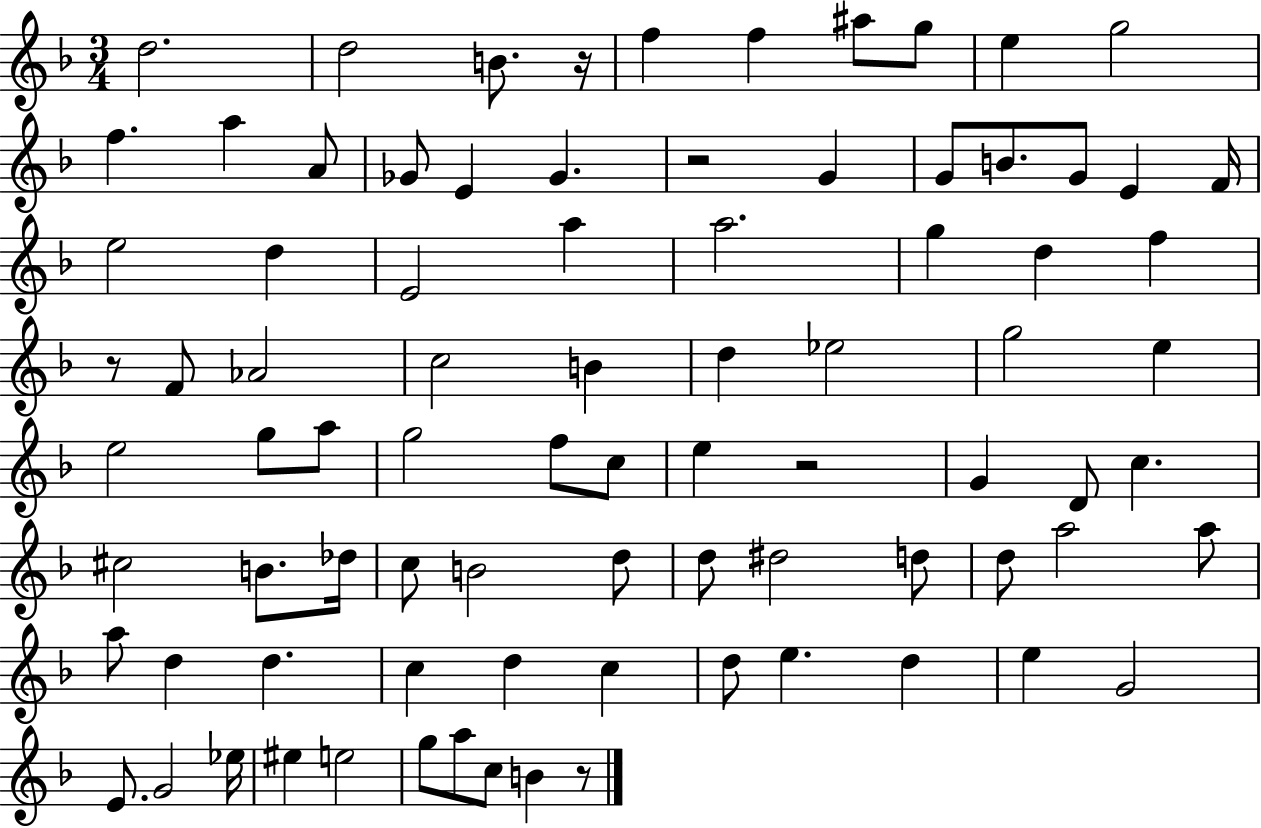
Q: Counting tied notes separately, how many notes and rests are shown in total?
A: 84